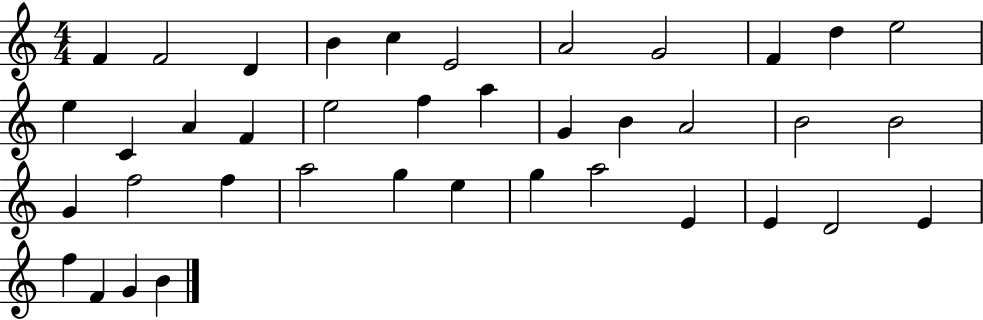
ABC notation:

X:1
T:
M:4/4
L:1/8
K:C
F2 F4 D2 | B2 c2 E4 | A4 G4 | F2 d2 e4 |
e2 C2 A2 F2 | e4 f2 a2 | G2 B2 A4 | B4 B4 |
G2 f4 f2 | a4 g2 e2 | g2 a4 E2 | E2 D4 E2 |
f2 F2 G2 B2 |]